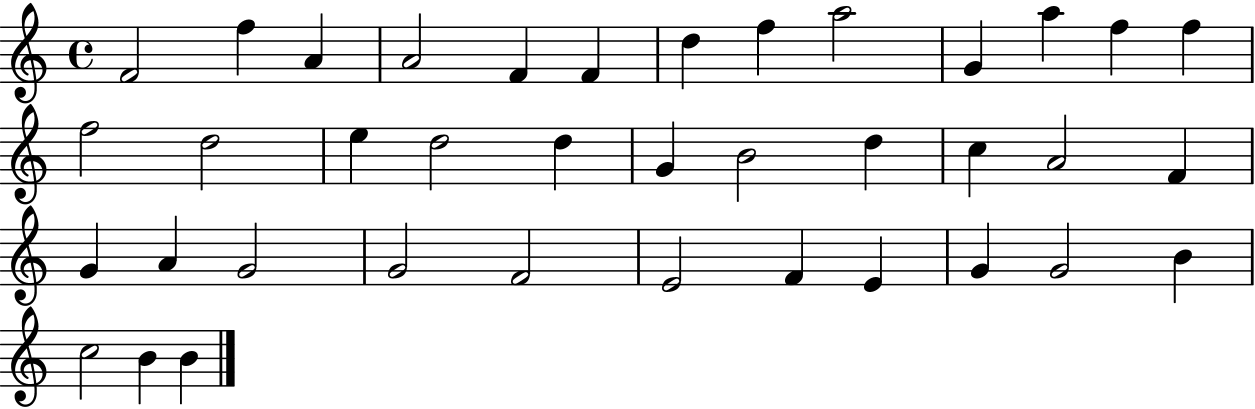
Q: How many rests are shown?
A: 0